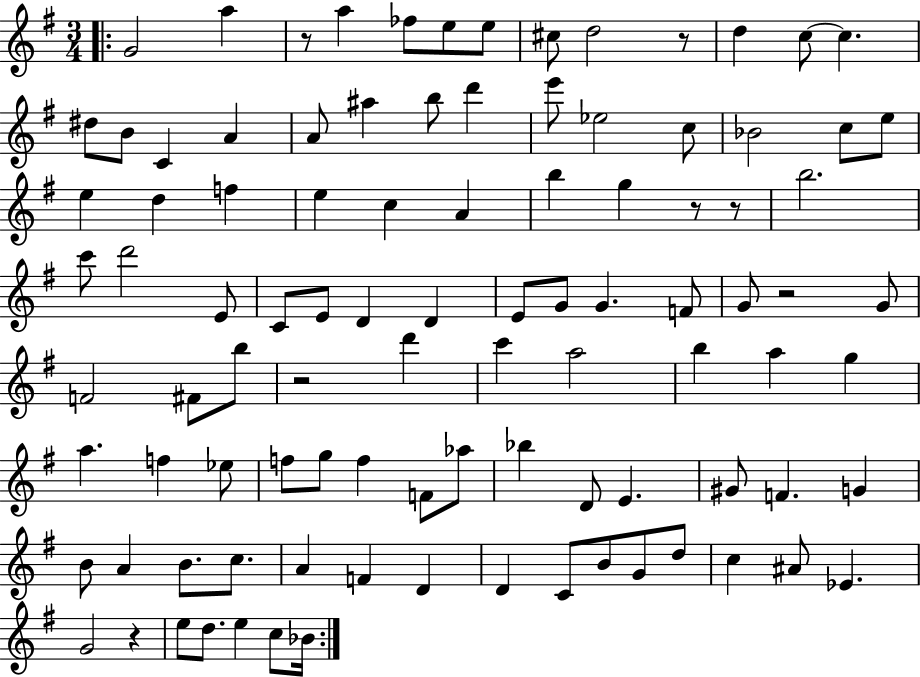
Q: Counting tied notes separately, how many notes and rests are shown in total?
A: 98